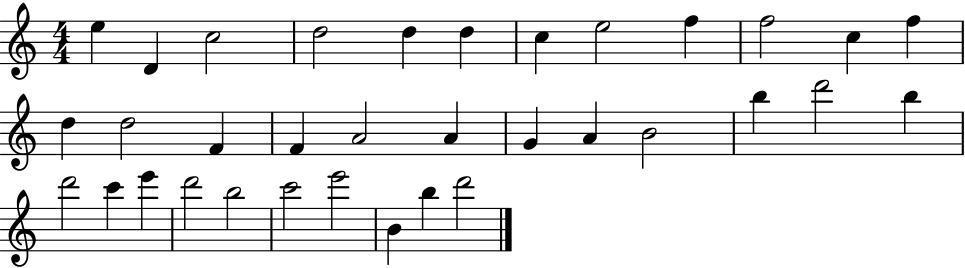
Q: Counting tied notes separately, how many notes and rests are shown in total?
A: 34